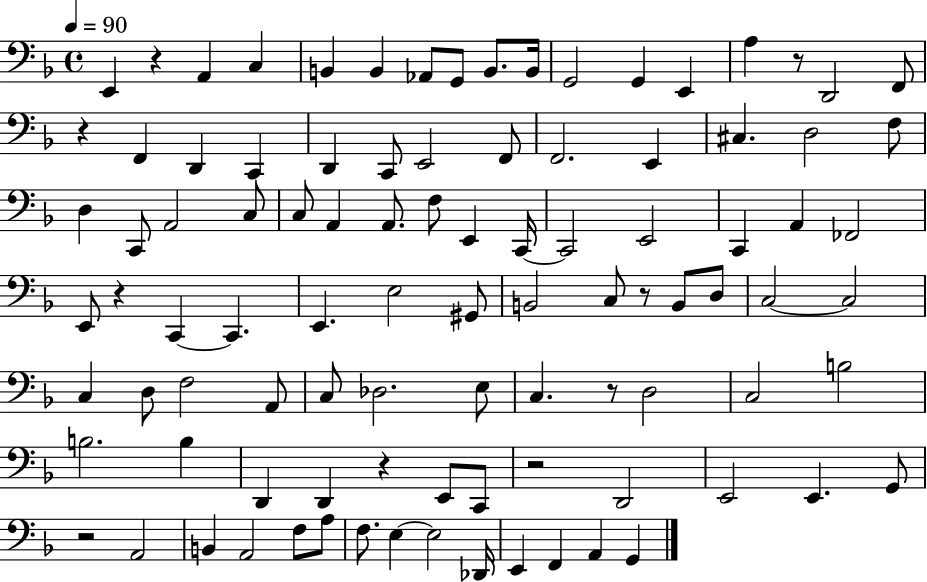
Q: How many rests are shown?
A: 9